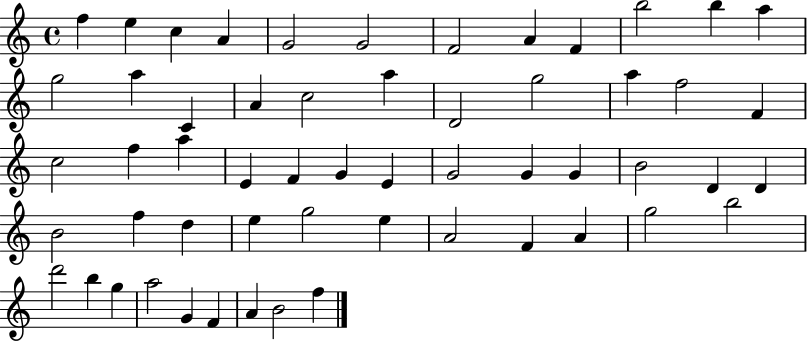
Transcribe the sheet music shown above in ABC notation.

X:1
T:
M:C
L:1/8
K:C
f2 e2 c2 A2 | G4 G4 | F4 A2 F2 | b4 b2 a2 |
g4 a2 C2 | A2 c4 a2 | D4 g4 | a2 f4 F2 |
c4 f2 a2 | E2 F2 G2 E2 | G4 G2 G2 | B4 D2 D2 |
B4 f2 d2 | e2 g4 e2 | A4 F2 A2 | g4 b4 |
d'4 b2 g2 | a4 G2 F2 | A2 B4 f2 |]